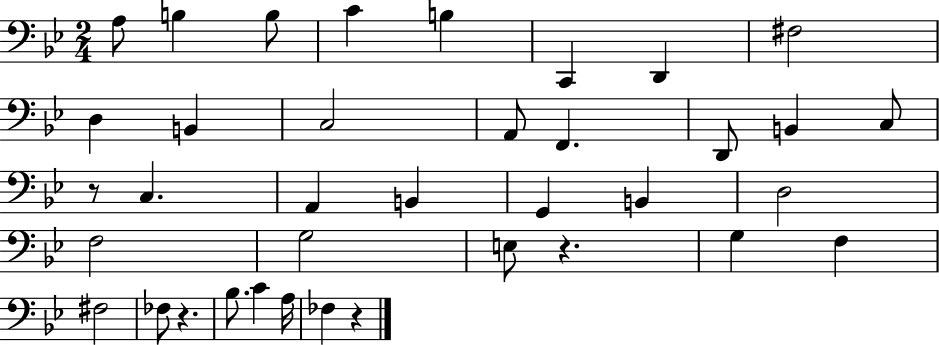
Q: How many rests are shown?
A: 4